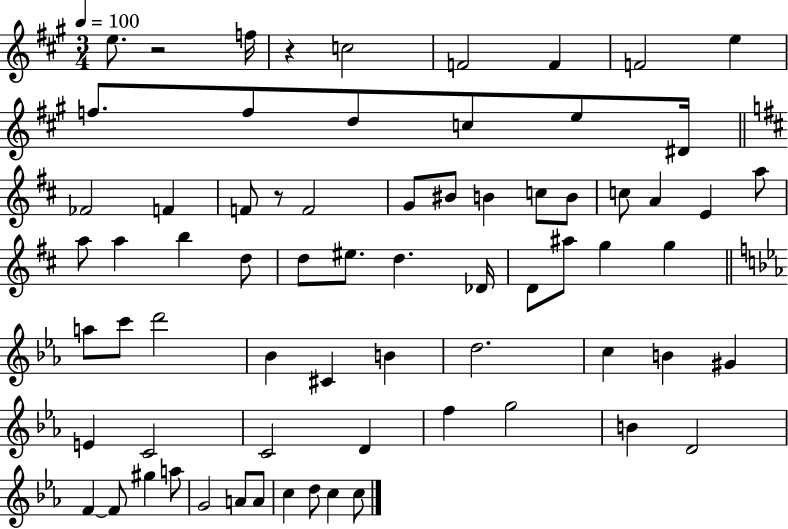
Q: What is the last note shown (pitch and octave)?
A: C5